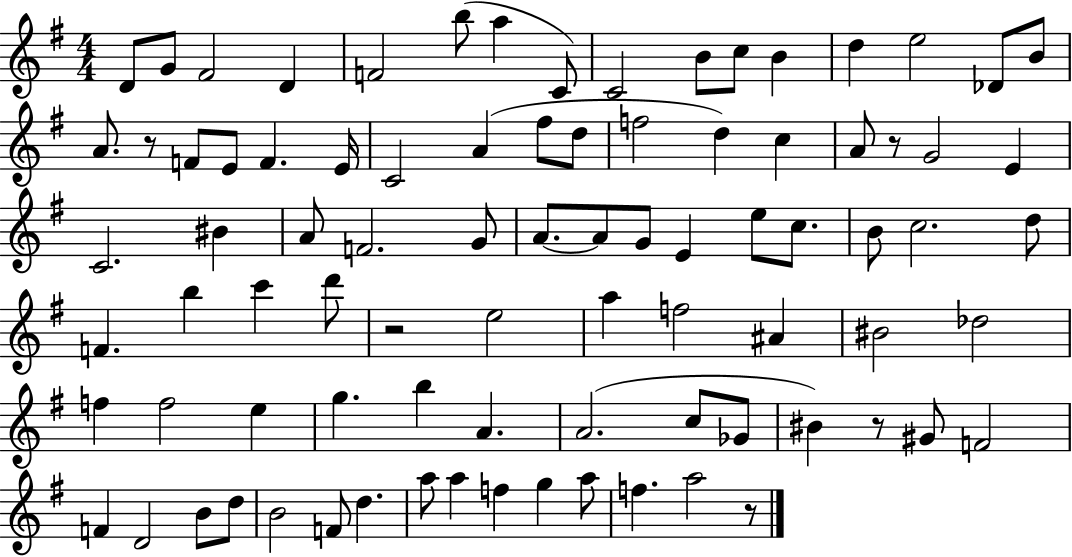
X:1
T:
M:4/4
L:1/8
K:G
D G F4 D2 | =F4 (b a2 C) | C4 B c B2 | d2 e4 _D B |
A3/2 z =F E =F3 E/2 | C4 (A2 f d | =f4 d2) c2 | A z G4 E2 |
C6 ^B2 | A =F6 G | A3/2- A G E2 e c3/2 | B c6 d |
=F3 b2 c'2 d' | z4 e4 | a2 =f4 ^A2 | ^B4 _d4 |
=f2 =f4 e2 | g3 b2 A3 | (A6 c _G | ^B2) z ^G =F4 |
=F2 D4 B d | B4 =F d3 | a a2 =f2 g2 a | =f3 a4 z |]